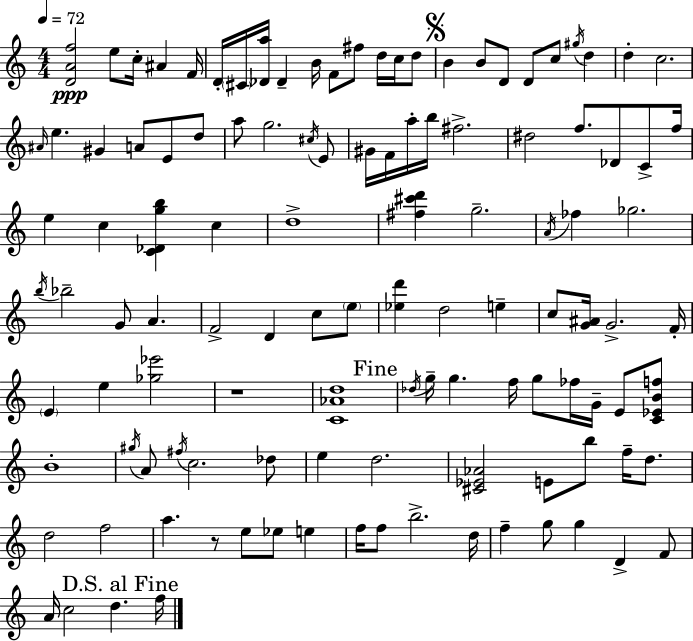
X:1
T:
M:4/4
L:1/8
Q:1/4=72
K:Am
!ppp![DAf]4 e .c/2 ^A2 F/2 | .D/2 ^C/2 [_Da]/2 !tenuto!_D2 B/2 F ^f =d/2 =c/2 =d !segno!| B2 B D D c {/^g/2} d2 | .d2 c6 |
{^A/2} e3 ^G2 =A E d | a g6 {/^c/2} E | ^G/2 F/2 .a/2 b/2 !accent!^f6 | ^d4 f3/2 _D !accent!C f/2 |
e2 c2 [C_Dgb]2 c2 | !accent!d8 | [^f^c'd']2 !tenuto!g6 | {/A/2} _f2 _g6 |
{/b/2} !tenuto!_b4 G A3 | !accent!F4 D2 c e | [_ed']2 d4 !tenuto!=e2 | c [G^A]/2 !accent!G6 .F/2 |
E2 e2 [_g_e']4 | z8 | [C_Ad]8 "^Fine"| {/_d/2} !tenuto!g/2 g3 f/2 g _f/2 !tenuto!G/2 E [C_EB=f] |
.B8 | {/^g/2} A {/^f/2} c6 _d | e2 d6 | [^C_E_A]4 =E b !tenuto!f/2 d3/2 |
d4 f4 | a3 z e _e =e2 | f/2 f !accent!b6 d/2 | !tenuto!f2 g g2 !accent!D2 F |
A/2 c4 d3 f/2 "^D.S. al Fine"|]